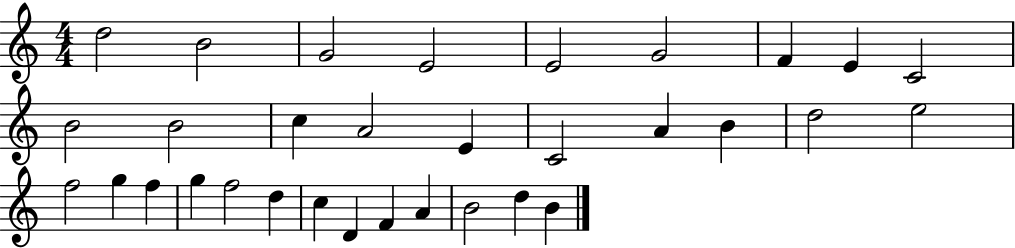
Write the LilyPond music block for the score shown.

{
  \clef treble
  \numericTimeSignature
  \time 4/4
  \key c \major
  d''2 b'2 | g'2 e'2 | e'2 g'2 | f'4 e'4 c'2 | \break b'2 b'2 | c''4 a'2 e'4 | c'2 a'4 b'4 | d''2 e''2 | \break f''2 g''4 f''4 | g''4 f''2 d''4 | c''4 d'4 f'4 a'4 | b'2 d''4 b'4 | \break \bar "|."
}